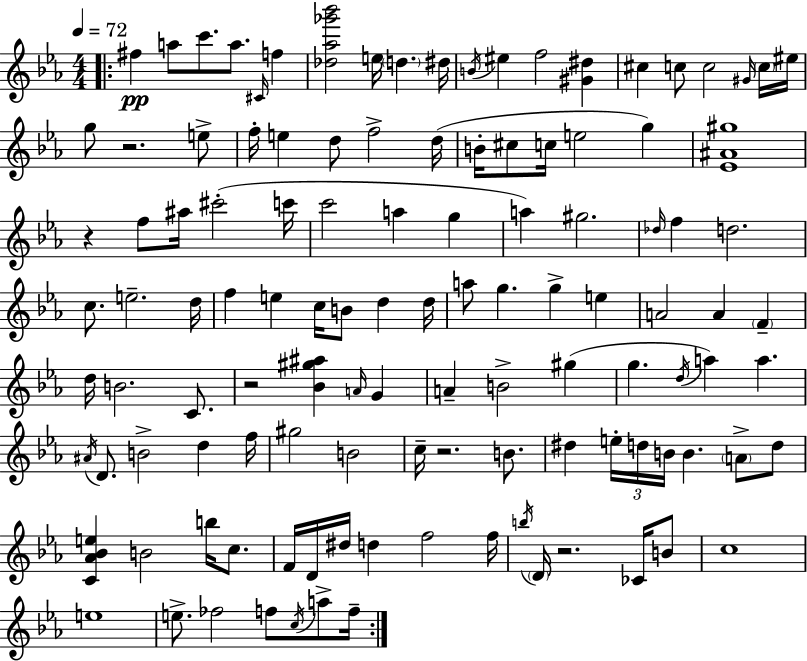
X:1
T:
M:4/4
L:1/8
Q:1/4=72
K:Cm
|: !pp!^f2 =a c'3/2 =a3/2 {^C/2} =f2 | [_da_g'b']4 =e/2 =d3 ^d/2 | {/=B/2} ^e2 f4 [^G^d]2 | ^c2 =c =c4 {^G/2} =c/2 ^e/2 |
g z6 !accent!=e | .f/2 =e2 d !accent!f4 (d/2 | .=B/2 ^c =c/2 =e4 g2) | [E^A^g]8 |
z2 f ^a/2 (.^c'4 =c'/2 | c'4 =a2 g2 | =a2) ^g6 | {_d/2} f2 =d6 |
c3/2 !tenuto!=e6 d/2 | f2 =e2 c/2 =B d2 d/2 | =a g3 !accent!g2 =e2 | =A4 =A2 !tenuto!F2 |
d/2 =B6 C3/2 | z4 [B^g^a]2 {=A/2} =G2 | !tenuto!=A2 !accent!=B4 (^g2 | g3 {/d/2} =a2) =a3 |
{/^A/2} D3/2 !accent!=B4 d2 f/2 | ^g4 =B4 | !tenuto!c/2 z6 =B3/2 | ^d2 (3.=e/2 =d/2 =B/2 =B3 !accent!=A =d |
[CAB=e]2 =B4 =b/2 c3/2 | F/2 D/2 ^d/2 =d2 f4 f/2 | {/=b/2} D/2 z6 _C/2 =B | c8 |
=e8 | !accent!=e3/2 _f4 =f {/c/2} !accent!=a !tenuto!=f/2 :|